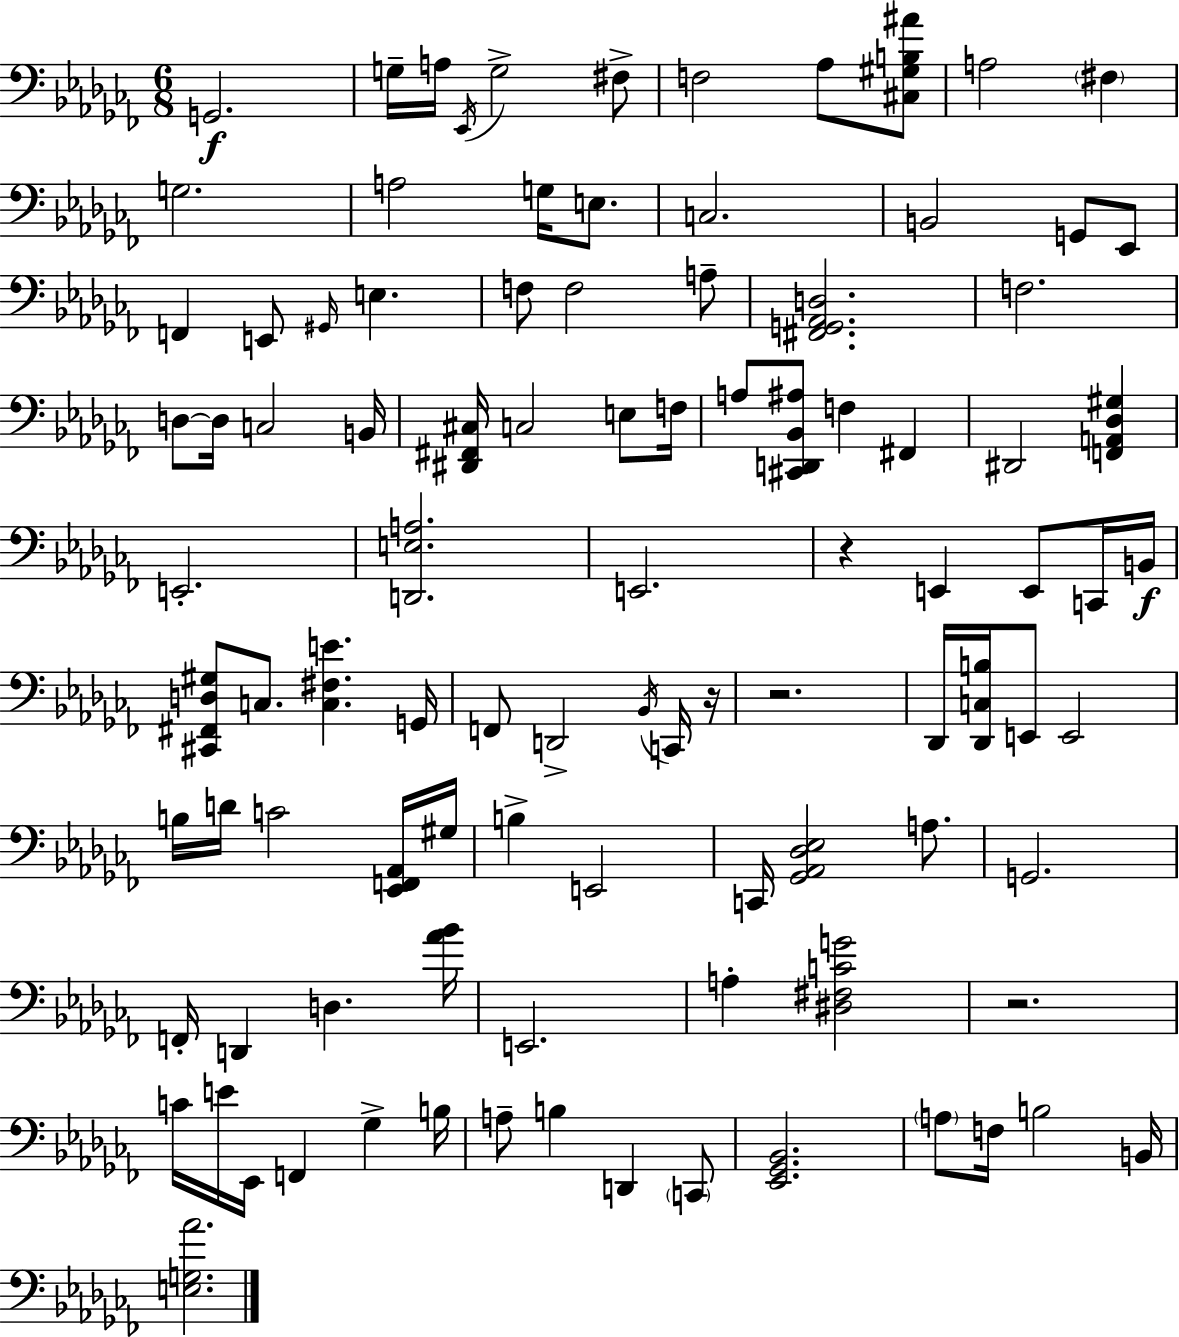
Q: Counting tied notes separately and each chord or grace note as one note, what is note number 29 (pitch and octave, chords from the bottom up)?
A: D3